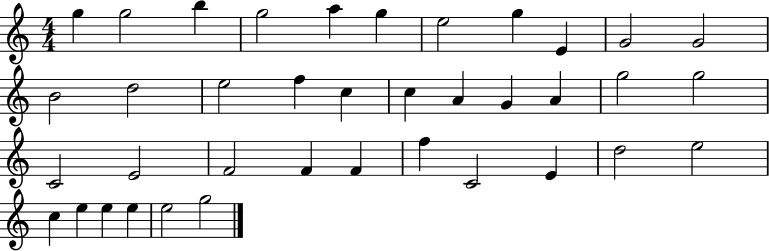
{
  \clef treble
  \numericTimeSignature
  \time 4/4
  \key c \major
  g''4 g''2 b''4 | g''2 a''4 g''4 | e''2 g''4 e'4 | g'2 g'2 | \break b'2 d''2 | e''2 f''4 c''4 | c''4 a'4 g'4 a'4 | g''2 g''2 | \break c'2 e'2 | f'2 f'4 f'4 | f''4 c'2 e'4 | d''2 e''2 | \break c''4 e''4 e''4 e''4 | e''2 g''2 | \bar "|."
}